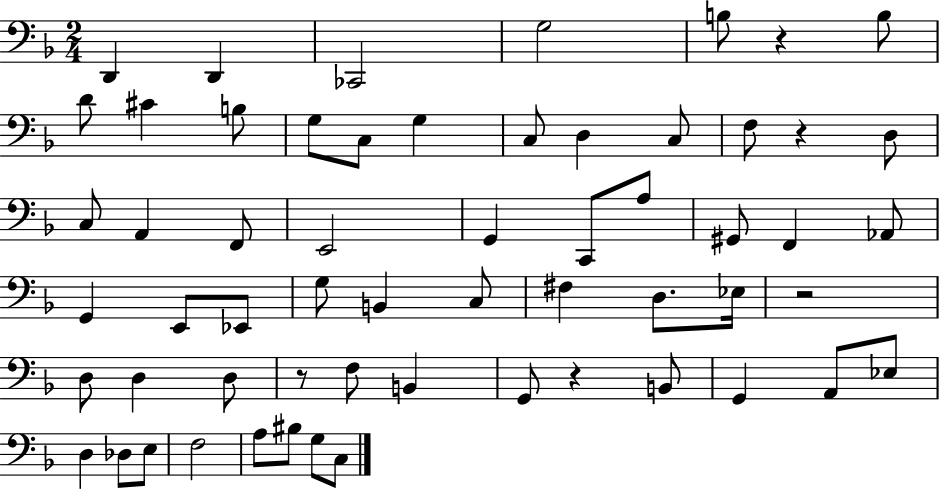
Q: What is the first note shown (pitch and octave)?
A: D2